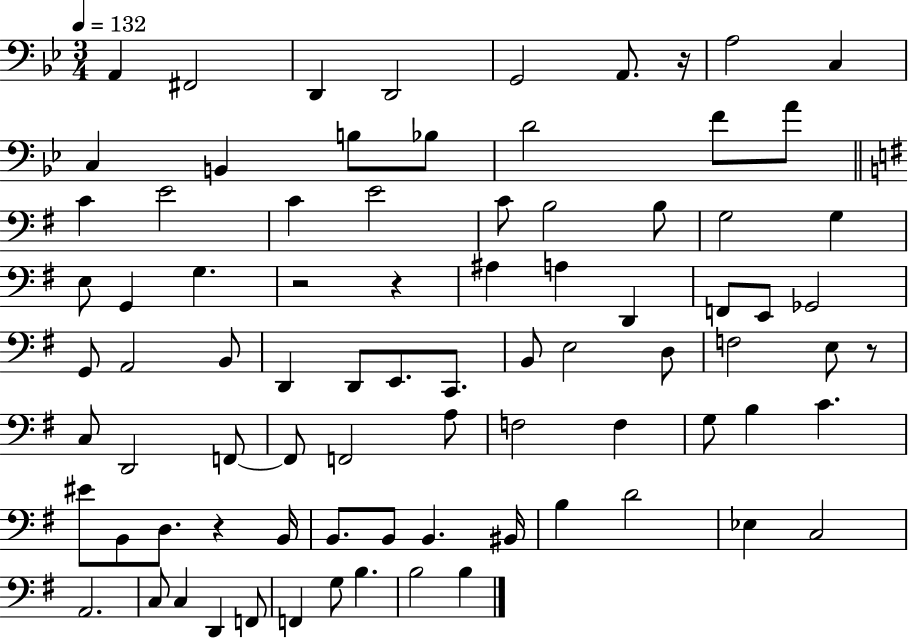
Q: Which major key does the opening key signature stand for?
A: Bb major